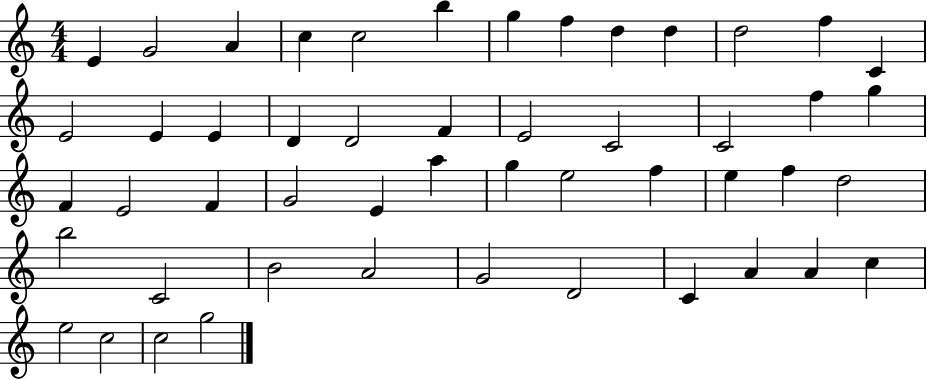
E4/q G4/h A4/q C5/q C5/h B5/q G5/q F5/q D5/q D5/q D5/h F5/q C4/q E4/h E4/q E4/q D4/q D4/h F4/q E4/h C4/h C4/h F5/q G5/q F4/q E4/h F4/q G4/h E4/q A5/q G5/q E5/h F5/q E5/q F5/q D5/h B5/h C4/h B4/h A4/h G4/h D4/h C4/q A4/q A4/q C5/q E5/h C5/h C5/h G5/h